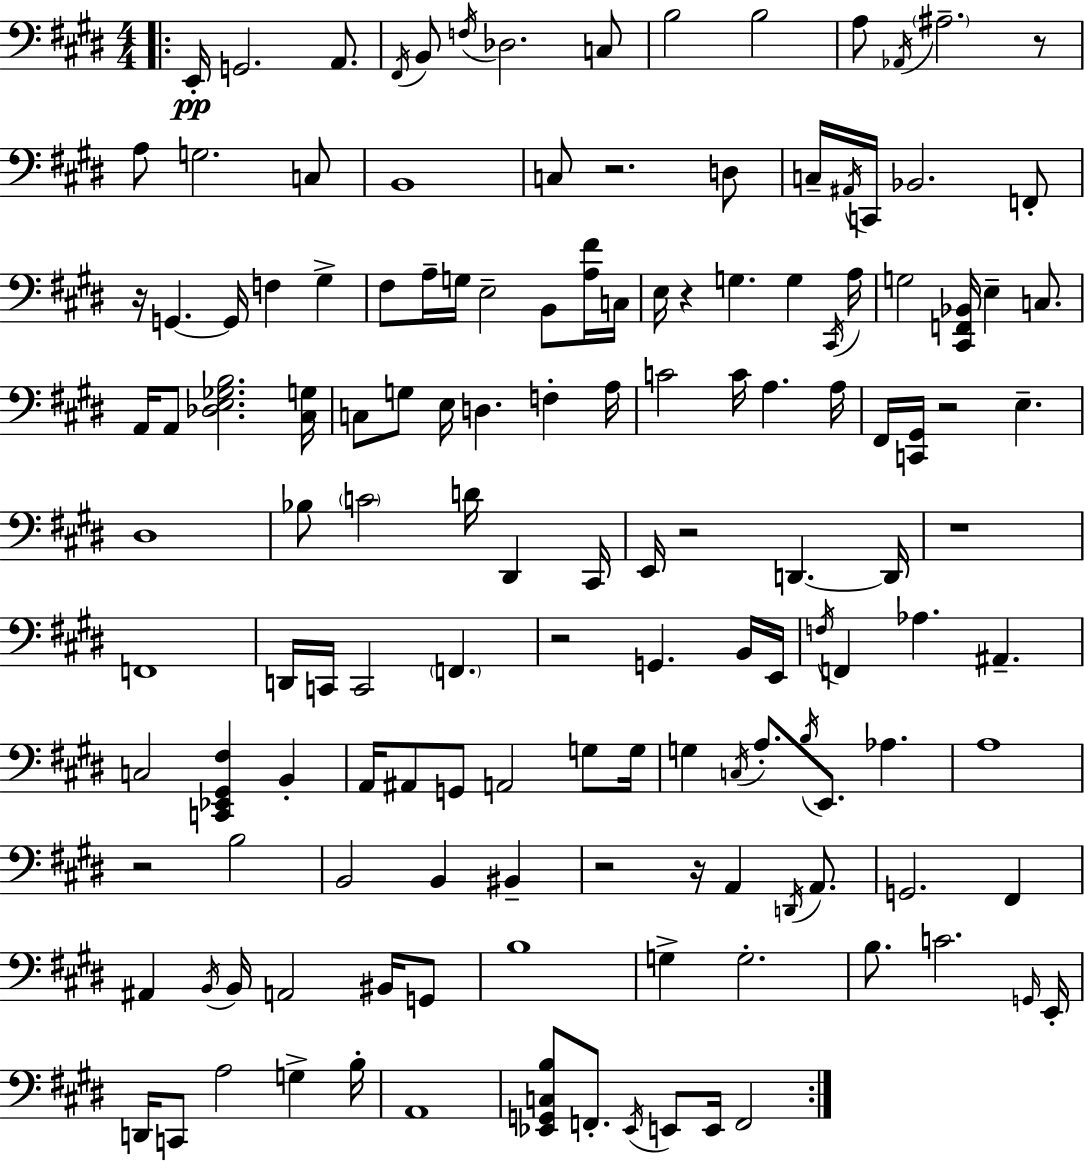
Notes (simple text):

E2/s G2/h. A2/e. {F#2/s} B2/e {F3/s} Db3/h. C3/e B3/h B3/h A3/e {Ab2/s} A#3/h. R/e A3/e G3/h. C3/e B2/w C3/e R/h. D3/e C3/s {A#2/s} C2/s Bb2/h. F2/e R/s G2/q. G2/s F3/q G#3/q F#3/e A3/s G3/s E3/h B2/e [A3,F#4]/s C3/s E3/s R/q G3/q. G3/q {C#2/s} A3/s G3/h [C#2,F2,Bb2]/s E3/q C3/e. A2/s A2/e [Db3,E3,Gb3,B3]/h. [C#3,G3]/s C3/e G3/e E3/s D3/q. F3/q A3/s C4/h C4/s A3/q. A3/s F#2/s [C2,G#2]/s R/h E3/q. D#3/w Bb3/e C4/h D4/s D#2/q C#2/s E2/s R/h D2/q. D2/s R/w F2/w D2/s C2/s C2/h F2/q. R/h G2/q. B2/s E2/s {F3/s} F2/q Ab3/q. A#2/q. C3/h [C2,Eb2,G#2,F#3]/q B2/q A2/s A#2/e G2/e A2/h G3/e G3/s G3/q {C3/s} A3/e. {B3/s} E2/e. Ab3/q. A3/w R/h B3/h B2/h B2/q B#2/q R/h R/s A2/q {D2/s} A2/e. G2/h. F#2/q A#2/q {B2/s} B2/s A2/h B#2/s G2/e B3/w G3/q G3/h. B3/e. C4/h. {G2/s} E2/s D2/s C2/e A3/h G3/q B3/s A2/w [Eb2,G2,C3,B3]/e F2/e. {Eb2/s} E2/e E2/s F2/h